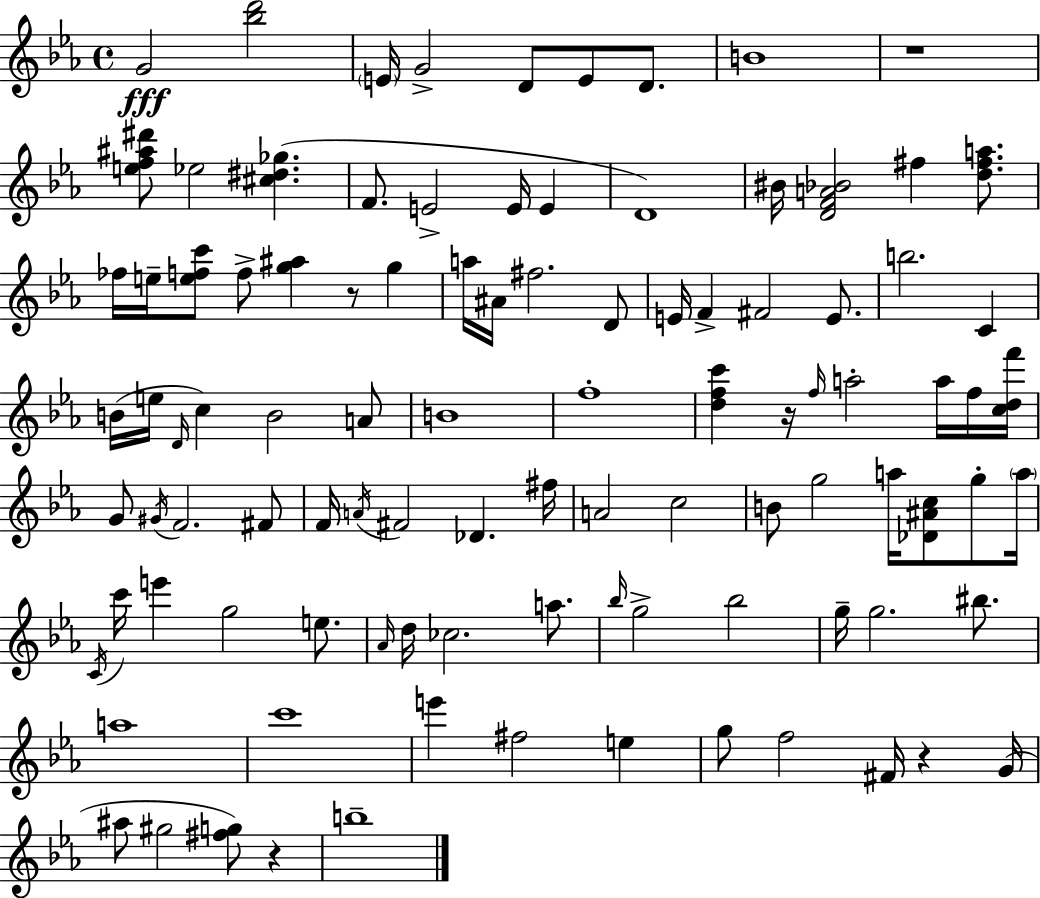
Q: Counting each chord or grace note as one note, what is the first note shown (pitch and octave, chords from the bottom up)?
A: G4